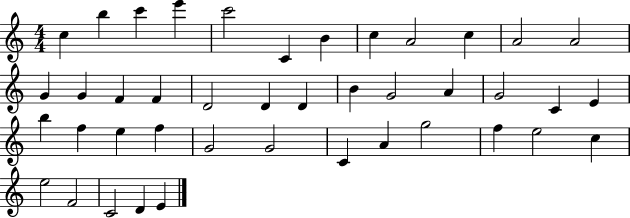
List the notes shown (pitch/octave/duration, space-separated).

C5/q B5/q C6/q E6/q C6/h C4/q B4/q C5/q A4/h C5/q A4/h A4/h G4/q G4/q F4/q F4/q D4/h D4/q D4/q B4/q G4/h A4/q G4/h C4/q E4/q B5/q F5/q E5/q F5/q G4/h G4/h C4/q A4/q G5/h F5/q E5/h C5/q E5/h F4/h C4/h D4/q E4/q